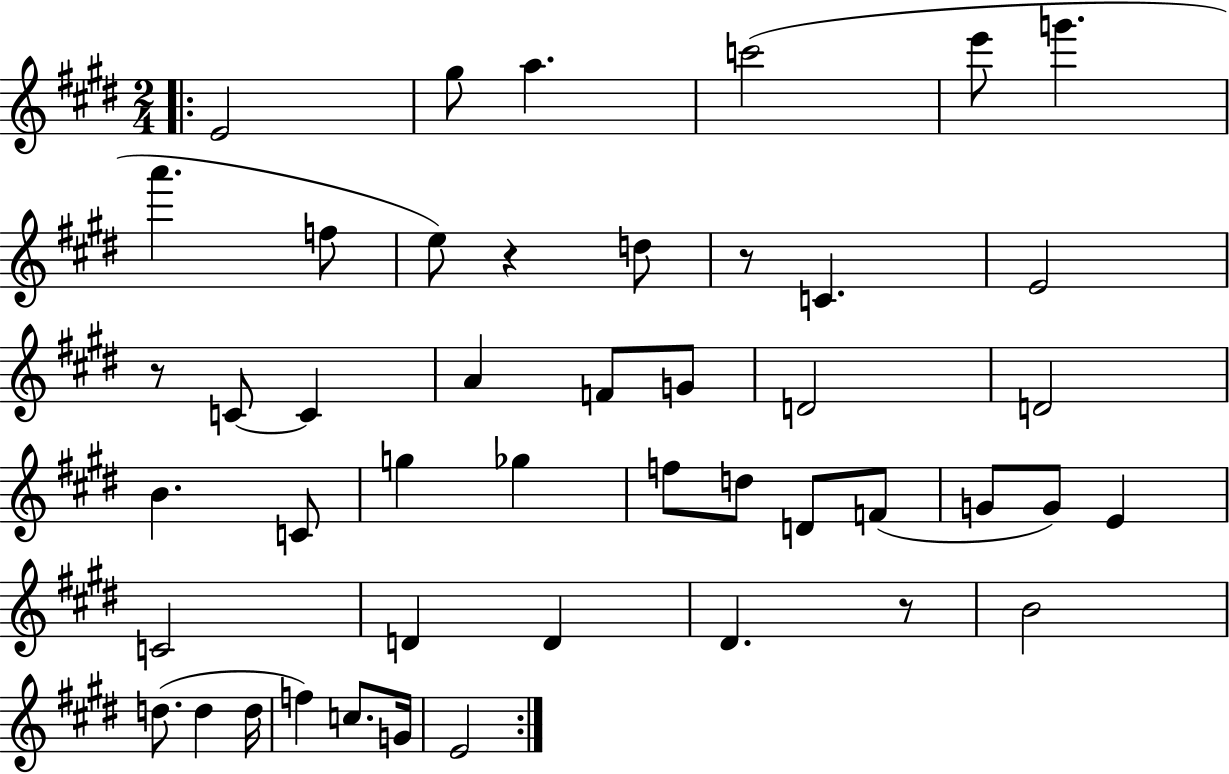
{
  \clef treble
  \numericTimeSignature
  \time 2/4
  \key e \major
  \repeat volta 2 { \bar ".|:" e'2 | gis''8 a''4. | c'''2( | e'''8 g'''4. | \break a'''4. f''8 | e''8) r4 d''8 | r8 c'4. | e'2 | \break r8 c'8~ c'4 | a'4 f'8 g'8 | d'2 | d'2 | \break b'4. c'8 | g''4 ges''4 | f''8 d''8 d'8 f'8( | g'8 g'8) e'4 | \break c'2 | d'4 d'4 | dis'4. r8 | b'2 | \break d''8.( d''4 d''16 | f''4) c''8. g'16 | e'2 | }
}